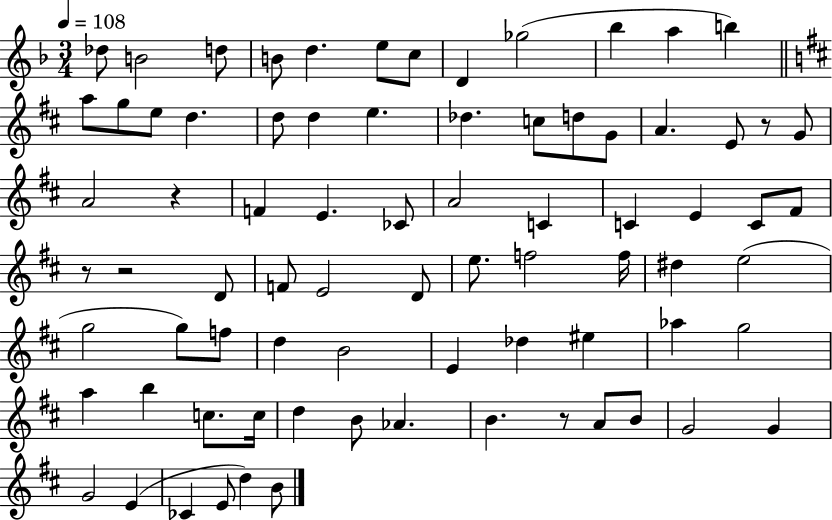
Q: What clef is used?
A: treble